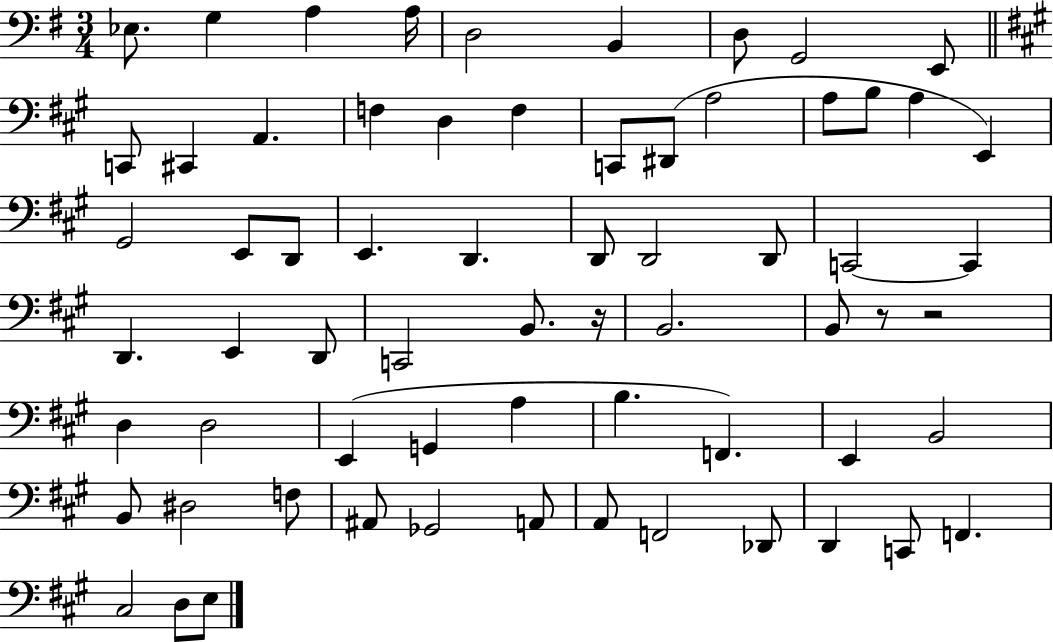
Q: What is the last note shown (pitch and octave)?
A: E3